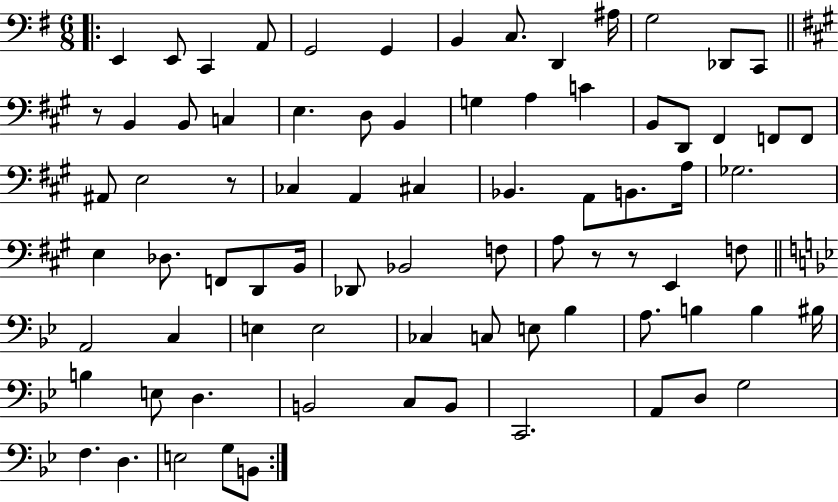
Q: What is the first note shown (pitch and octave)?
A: E2